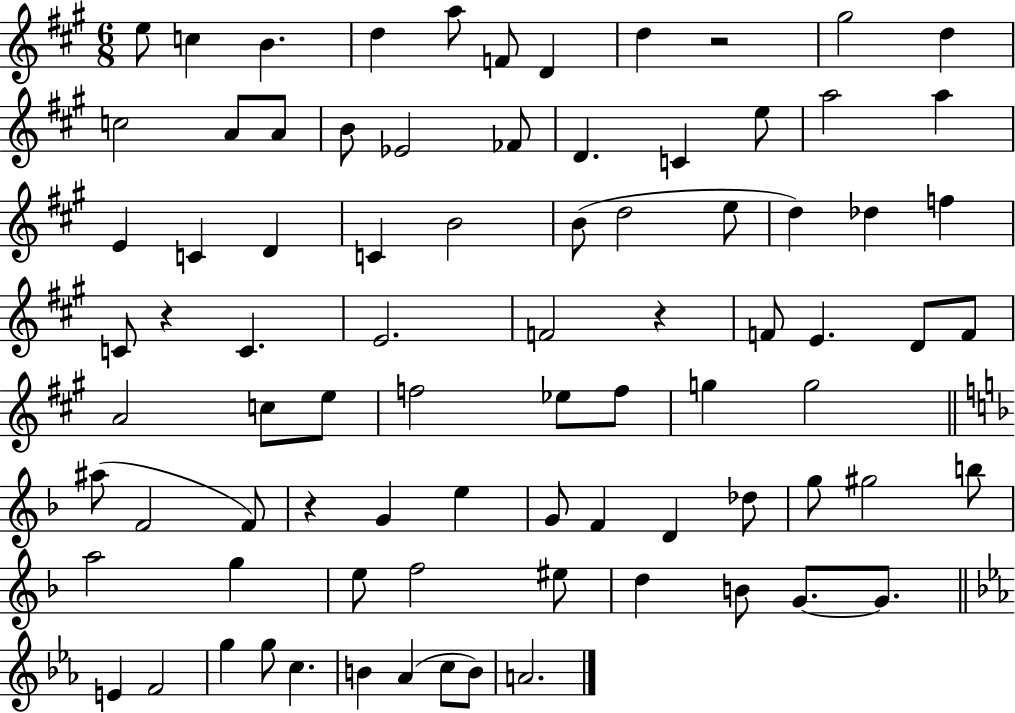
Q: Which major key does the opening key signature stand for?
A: A major